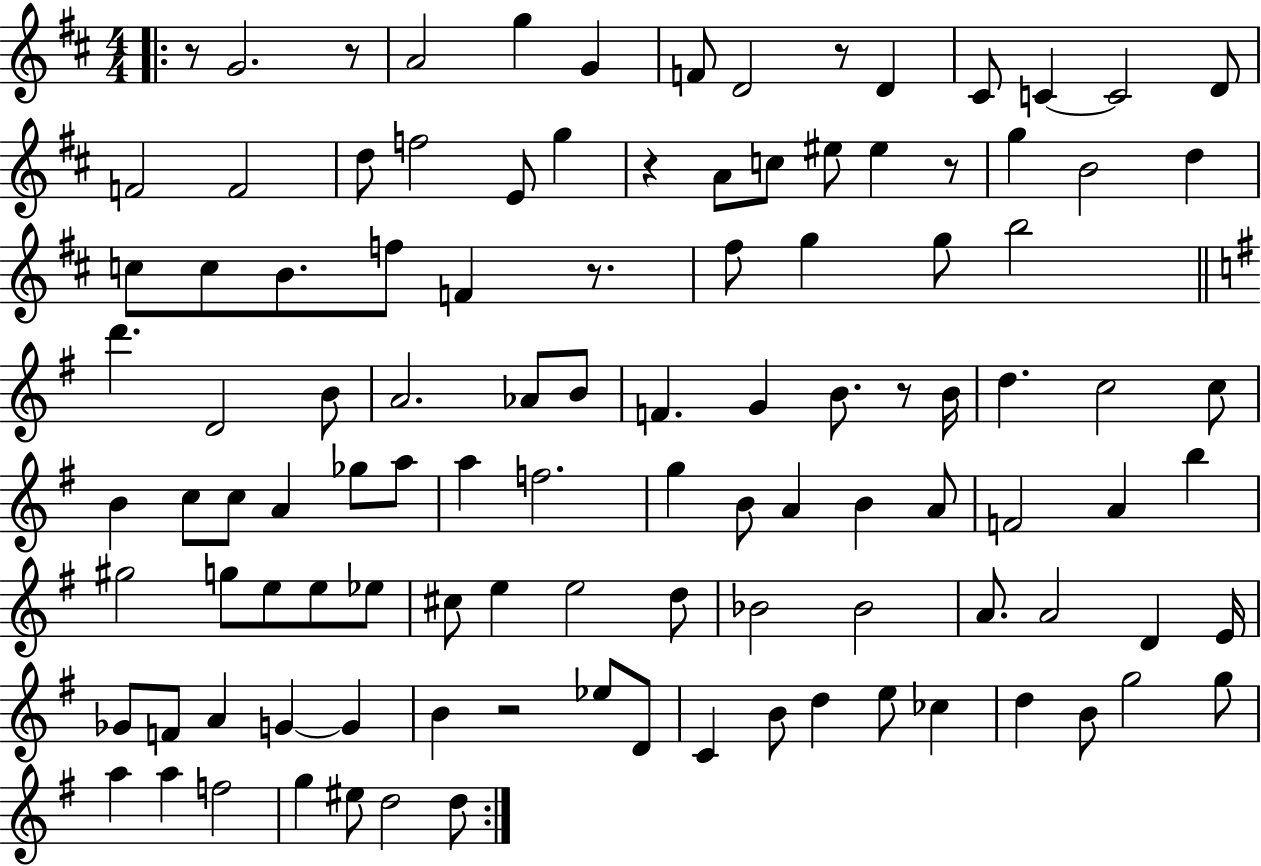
R/e G4/h. R/e A4/h G5/q G4/q F4/e D4/h R/e D4/q C#4/e C4/q C4/h D4/e F4/h F4/h D5/e F5/h E4/e G5/q R/q A4/e C5/e E#5/e E#5/q R/e G5/q B4/h D5/q C5/e C5/e B4/e. F5/e F4/q R/e. F#5/e G5/q G5/e B5/h D6/q. D4/h B4/e A4/h. Ab4/e B4/e F4/q. G4/q B4/e. R/e B4/s D5/q. C5/h C5/e B4/q C5/e C5/e A4/q Gb5/e A5/e A5/q F5/h. G5/q B4/e A4/q B4/q A4/e F4/h A4/q B5/q G#5/h G5/e E5/e E5/e Eb5/e C#5/e E5/q E5/h D5/e Bb4/h Bb4/h A4/e. A4/h D4/q E4/s Gb4/e F4/e A4/q G4/q G4/q B4/q R/h Eb5/e D4/e C4/q B4/e D5/q E5/e Cb5/q D5/q B4/e G5/h G5/e A5/q A5/q F5/h G5/q E#5/e D5/h D5/e